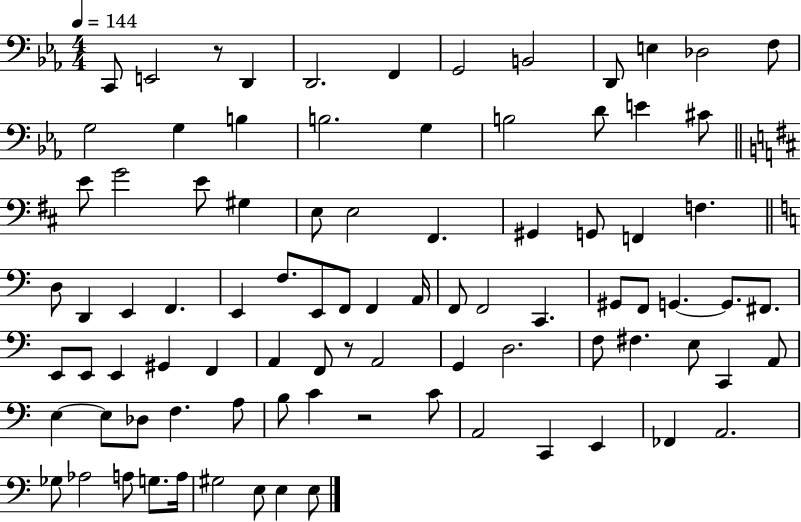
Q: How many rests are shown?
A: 3